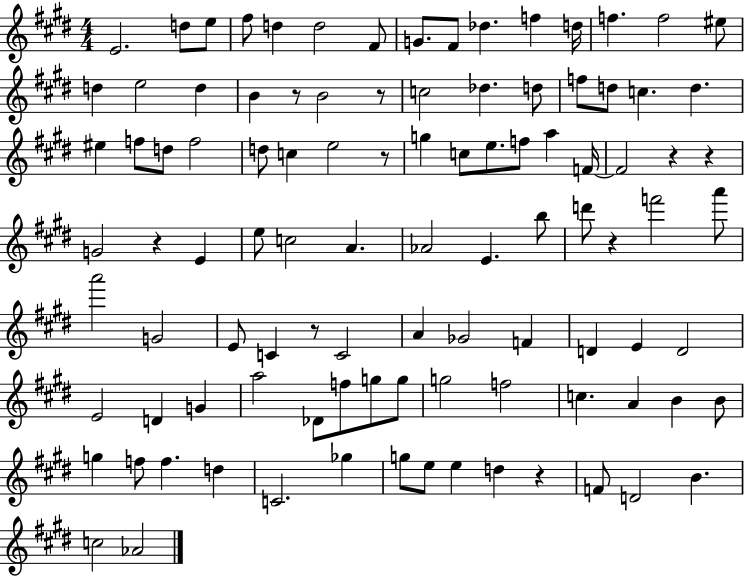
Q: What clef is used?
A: treble